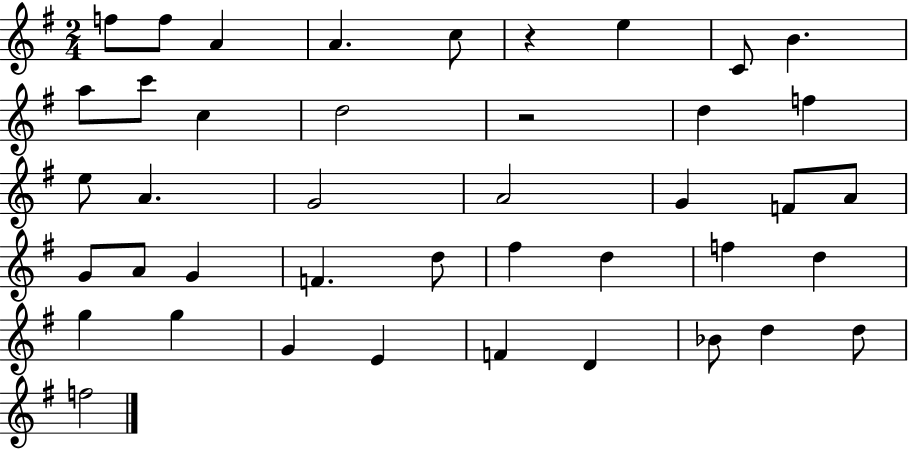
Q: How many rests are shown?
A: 2